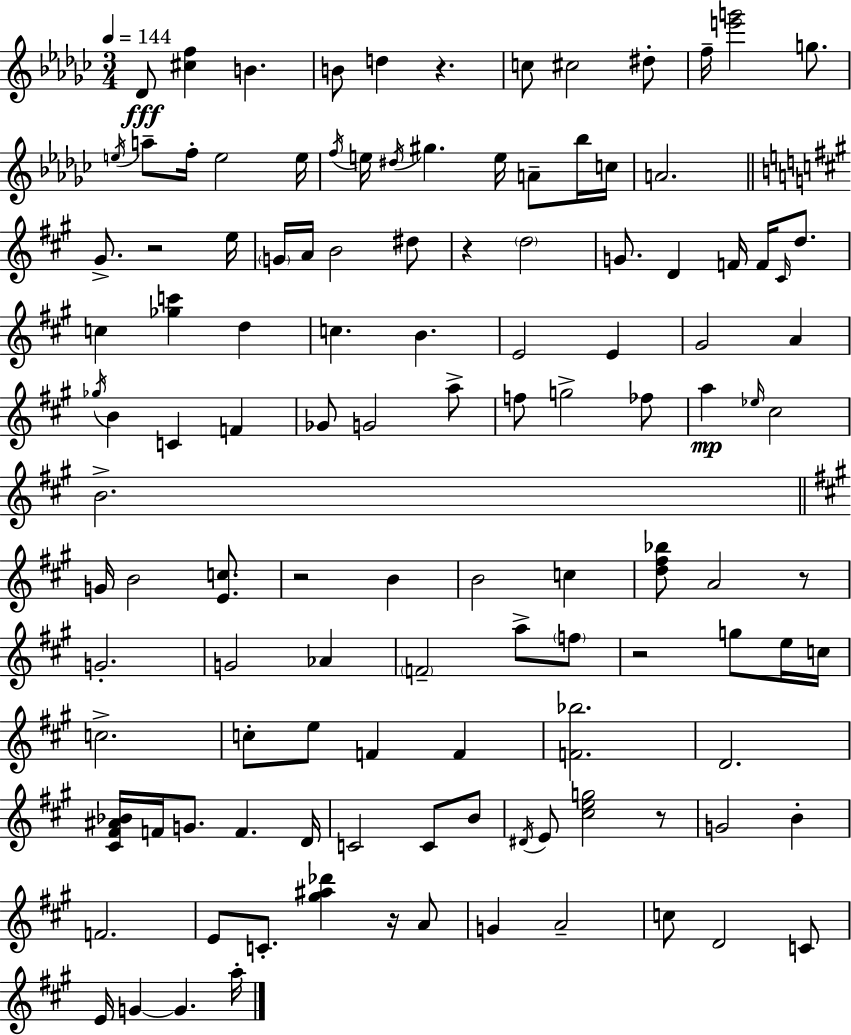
Db4/e [C#5,F5]/q B4/q. B4/e D5/q R/q. C5/e C#5/h D#5/e F5/s [E6,G6]/h G5/e. {E5/s} A5/e F5/s E5/h E5/s {F5/s} E5/s {D#5/s} G#5/q. E5/s A4/e Bb5/s C5/s A4/h. G#4/e. R/h E5/s G4/s A4/s B4/h D#5/e R/q D5/h G4/e. D4/q F4/s F4/s {C#4/s} D5/e. C5/q [Gb5,C6]/q D5/q C5/q. B4/q. E4/h E4/q G#4/h A4/q {Gb5/s} B4/q C4/q F4/q Gb4/e G4/h A5/e F5/e G5/h Fb5/e A5/q {Eb5/s} C#5/h B4/h. G4/s B4/h [E4,C5]/e. R/h B4/q B4/h C5/q [D5,F#5,Bb5]/e A4/h R/e G4/h. G4/h Ab4/q F4/h A5/e F5/e R/h G5/e E5/s C5/s C5/h. C5/e E5/e F4/q F4/q [F4,Bb5]/h. D4/h. [C#4,F#4,A#4,Bb4]/s F4/s G4/e. F4/q. D4/s C4/h C4/e B4/e {D#4/s} E4/e [C#5,E5,G5]/h R/e G4/h B4/q F4/h. E4/e C4/e. [G#5,A#5,Db6]/q R/s A4/e G4/q A4/h C5/e D4/h C4/e E4/s G4/q G4/q. A5/s